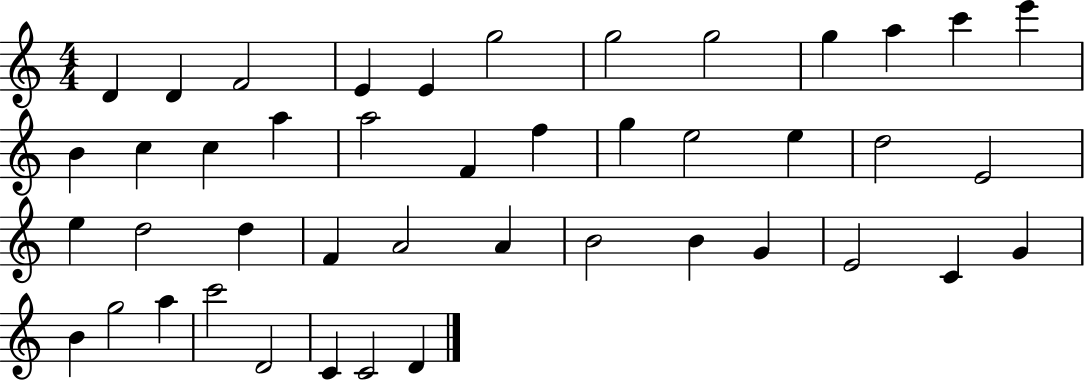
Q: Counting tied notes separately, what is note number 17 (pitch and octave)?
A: A5